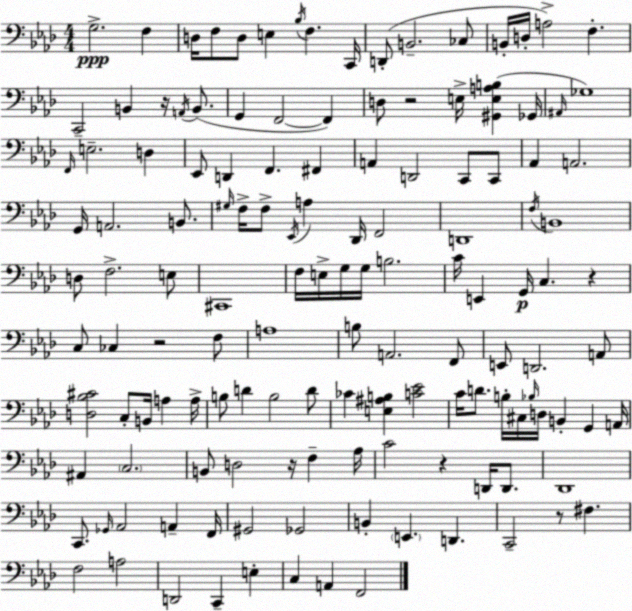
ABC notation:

X:1
T:
M:4/4
L:1/8
K:Ab clef=bass
!ppp!!accent!G,6 F,2 | =D,/2 F, =D, =E,2 {/B,/2} F,3 C,,/2 | (.=D,, !tenuto!=B,,6 _C, | .=B,,/2 .=D,/2 !accent!=A,4) .F,3 |
!tenuto!C,,4 =B,,2 z/2 {/=A,,/2} (=B,,3/2 | G,,2 F,,4- F,,2) | =D, z4 !accent!=E,/2 ([^G,,=E,=A,=B,]2 _G,,/2 | {^A,,/2} _G,8) |
{F,,/2} !tenuto!=E,6 =D,2 | E,, =D,,2 F,,3 ^F,,2 | =A,,2 =D,,4 C,, C,, | A,,2 =A,,6 |
G,,/2 =A,,6 =B,,3/2 | {^G,/2} !accent!F,/2 !accent!F, {/E,,/2} =A,2 D,,/2 F,,4 | =D,,8 | {/F,/2} =B,,8 |
=D, !accent!F,6 =E, | ^C,,8 | F,/2 !accent!=E,/2 G,/2 G,/2 =B,6 | C/2 =E,,2 !p!G,,/2 C,3 z2 |
C, _C,2 z4 F, | =A,8 | =B, =A,,6 F,, | =E,, =D,,6 =A,, |
[=D,B,^C]4 .=C, =B,,/2 =A,2 !accent!=A,/2 | =B, =D2 =B,4 =D | _C2 [=E,^A,=B,]2 [=C_E]4 | C/2 =D3/2 .=B,/2 ^C,/2 {_B,/2} =D,/2 .=B,,2 G,,2 =A,,/2 |
^A,,2 C,6 | =B,, =D,4 z/2 !tenuto!F,2 A,/2 | C4 z2 =D,,/2 =D,,3/2 | D,,8 |
C,,3/2 {_G,,/2} A,,4 !tenuto!=A,,2 F,,/2 | ^G,,4 _G,,4 | .=B,,2 =E,,3 =D,,3 | !tenuto!C,,4 z ^F,3 |
F,4 =A,4 | =D,,4 !tenuto!C,,2 .=E,2 | C,2 =A,,2 F,,4 |]